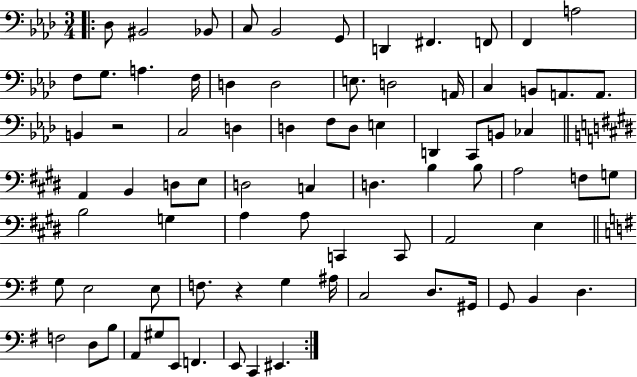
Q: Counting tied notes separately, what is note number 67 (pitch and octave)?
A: D3